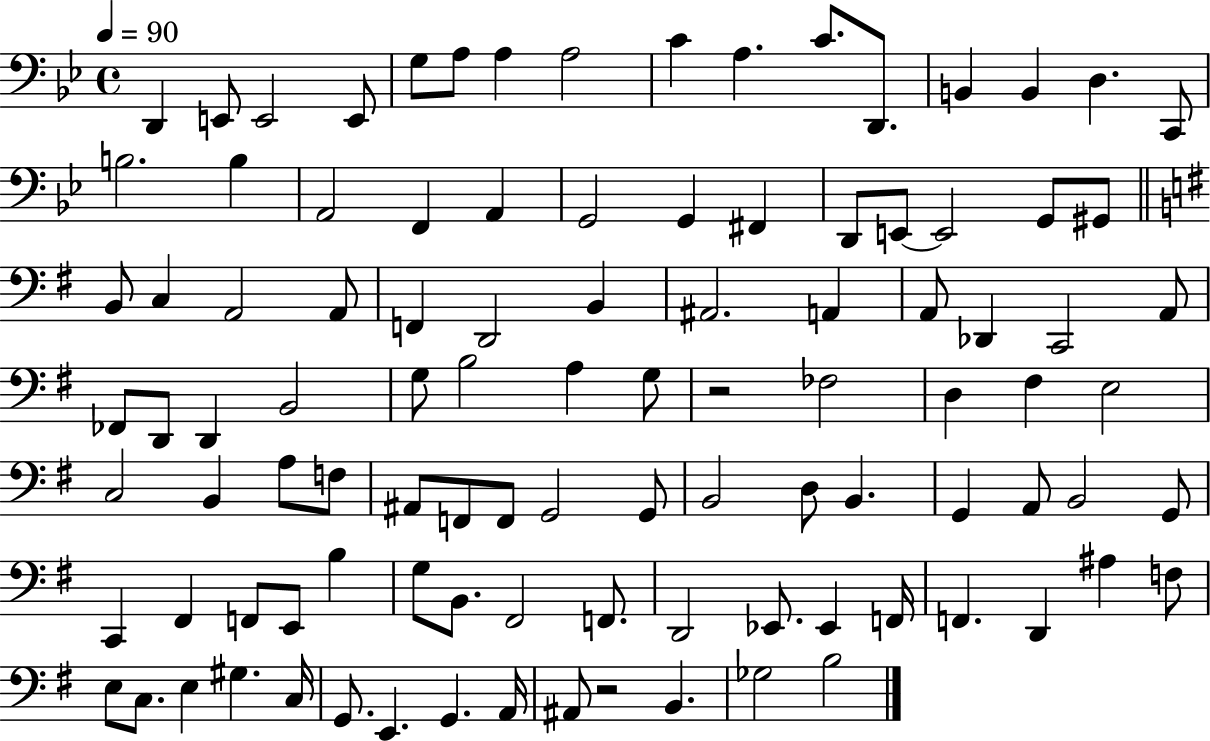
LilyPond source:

{
  \clef bass
  \time 4/4
  \defaultTimeSignature
  \key bes \major
  \tempo 4 = 90
  d,4 e,8 e,2 e,8 | g8 a8 a4 a2 | c'4 a4. c'8. d,8. | b,4 b,4 d4. c,8 | \break b2. b4 | a,2 f,4 a,4 | g,2 g,4 fis,4 | d,8 e,8~ e,2 g,8 gis,8 | \break \bar "||" \break \key g \major b,8 c4 a,2 a,8 | f,4 d,2 b,4 | ais,2. a,4 | a,8 des,4 c,2 a,8 | \break fes,8 d,8 d,4 b,2 | g8 b2 a4 g8 | r2 fes2 | d4 fis4 e2 | \break c2 b,4 a8 f8 | ais,8 f,8 f,8 g,2 g,8 | b,2 d8 b,4. | g,4 a,8 b,2 g,8 | \break c,4 fis,4 f,8 e,8 b4 | g8 b,8. fis,2 f,8. | d,2 ees,8. ees,4 f,16 | f,4. d,4 ais4 f8 | \break e8 c8. e4 gis4. c16 | g,8. e,4. g,4. a,16 | ais,8 r2 b,4. | ges2 b2 | \break \bar "|."
}